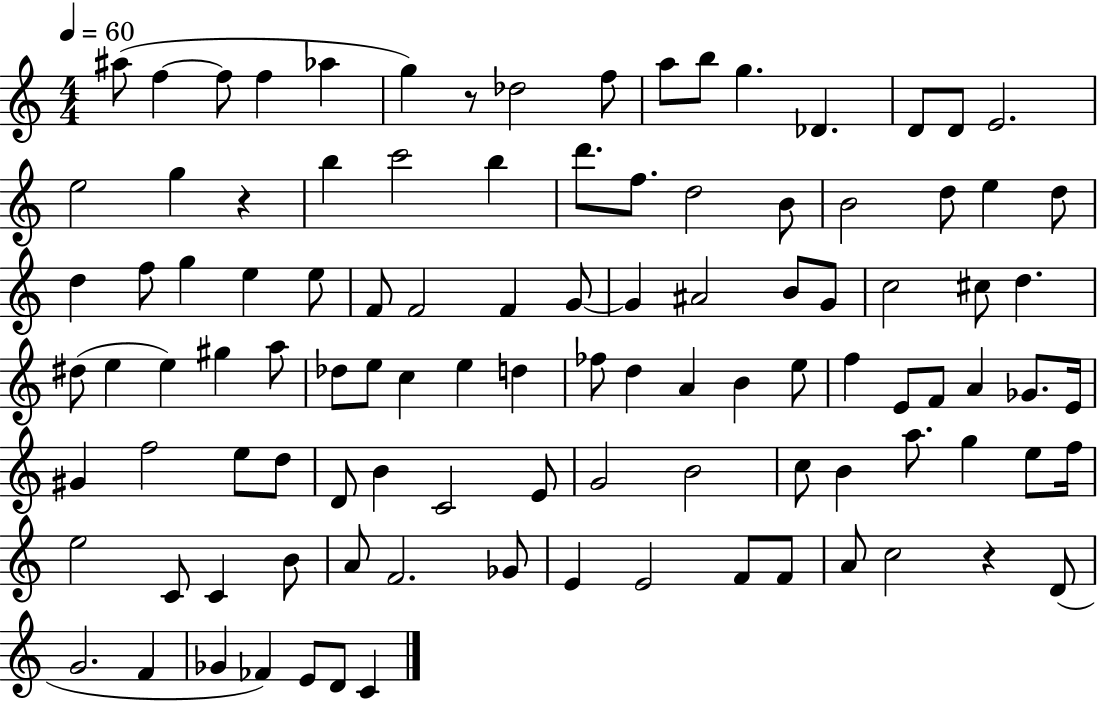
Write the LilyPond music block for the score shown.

{
  \clef treble
  \numericTimeSignature
  \time 4/4
  \key c \major
  \tempo 4 = 60
  ais''8( f''4~ f''8 f''4 aes''4 | g''4) r8 des''2 f''8 | a''8 b''8 g''4. des'4. | d'8 d'8 e'2. | \break e''2 g''4 r4 | b''4 c'''2 b''4 | d'''8. f''8. d''2 b'8 | b'2 d''8 e''4 d''8 | \break d''4 f''8 g''4 e''4 e''8 | f'8 f'2 f'4 g'8~ | g'4 ais'2 b'8 g'8 | c''2 cis''8 d''4. | \break dis''8( e''4 e''4) gis''4 a''8 | des''8 e''8 c''4 e''4 d''4 | fes''8 d''4 a'4 b'4 e''8 | f''4 e'8 f'8 a'4 ges'8. e'16 | \break gis'4 f''2 e''8 d''8 | d'8 b'4 c'2 e'8 | g'2 b'2 | c''8 b'4 a''8. g''4 e''8 f''16 | \break e''2 c'8 c'4 b'8 | a'8 f'2. ges'8 | e'4 e'2 f'8 f'8 | a'8 c''2 r4 d'8( | \break g'2. f'4 | ges'4 fes'4) e'8 d'8 c'4 | \bar "|."
}